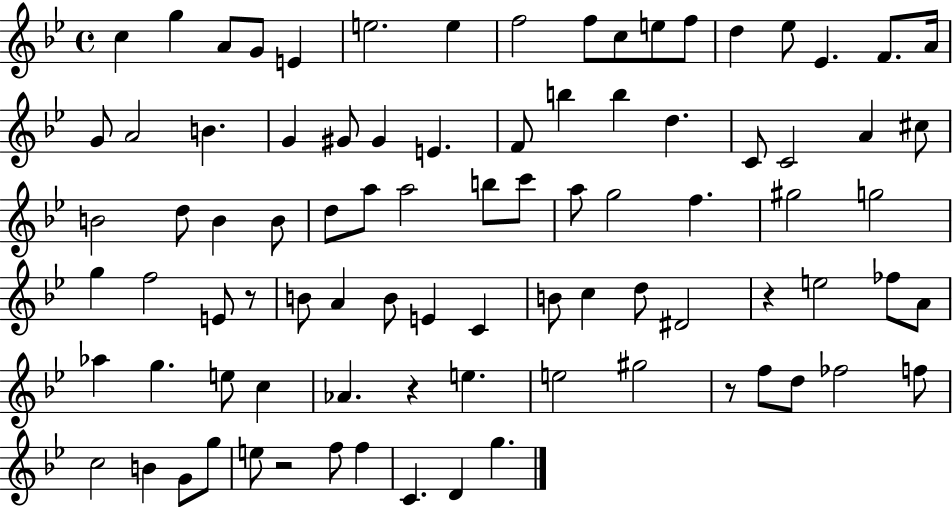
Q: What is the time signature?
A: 4/4